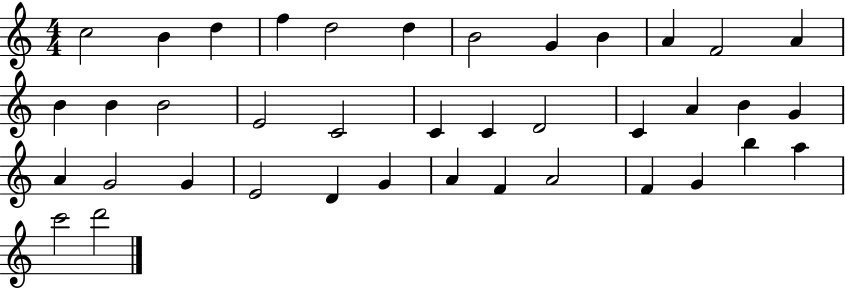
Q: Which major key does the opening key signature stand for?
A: C major